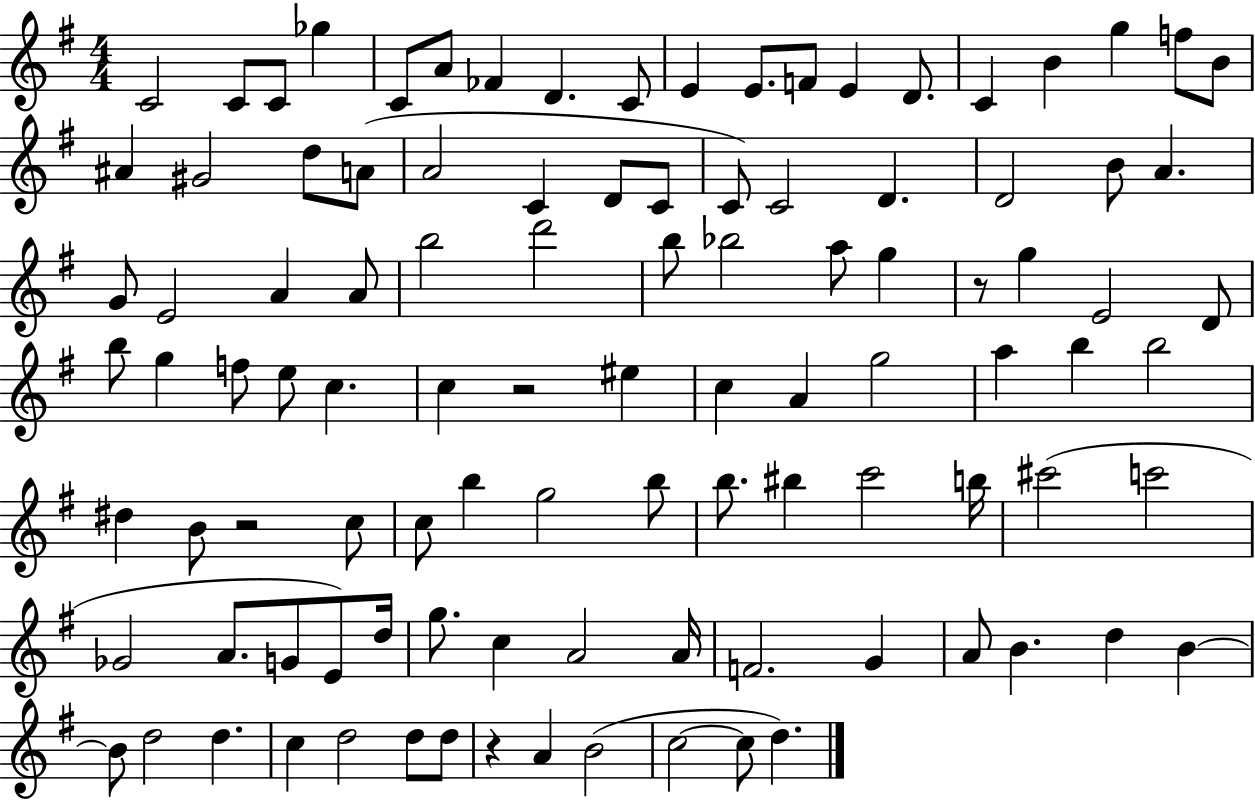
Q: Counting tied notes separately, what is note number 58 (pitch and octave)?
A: B5